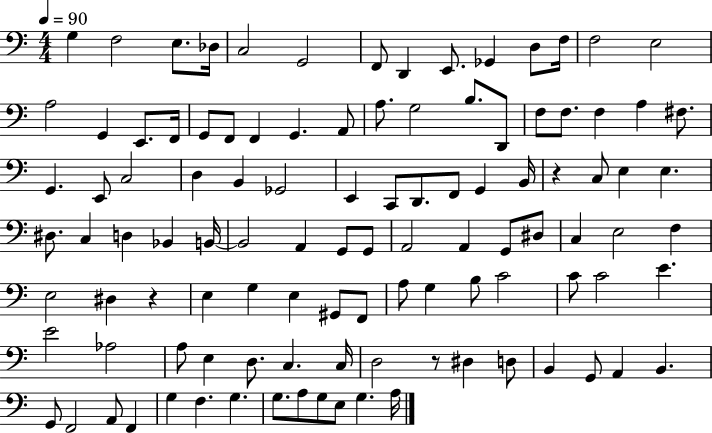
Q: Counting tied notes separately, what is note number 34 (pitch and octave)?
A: E2